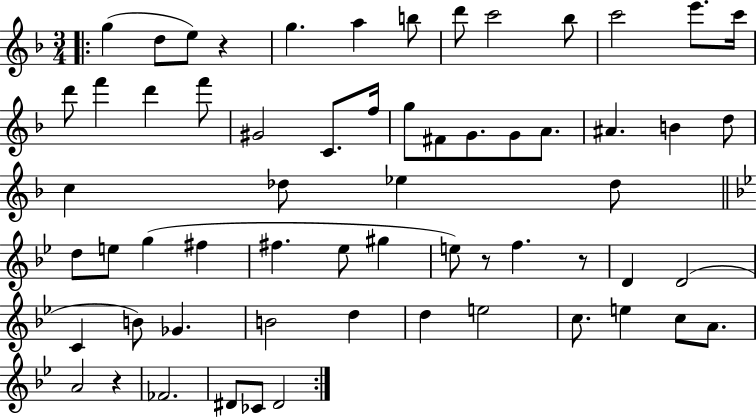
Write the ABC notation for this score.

X:1
T:
M:3/4
L:1/8
K:F
|: (g2 d e) z2 | g3 a2 =b | d' c'4 b | c'4 e'3/2 c'/2 |
d' f'2 d'2 f' | ^G4 C3/2 f/2 | g ^F G3/2 G A3/2 | ^A3 =B2 d |
c2 _d _e2 _d ||
K:Bb
d =e (g2 ^f2 | ^f3 e ^g2 | =e) z f3 z | D2 (D4 |
C2 =B) _G3 | =B4 d2 | d2 =e4 | c3/2 =e2 c A3/2 |
A4 z2 | _F6 | ^D _C ^D4 :|